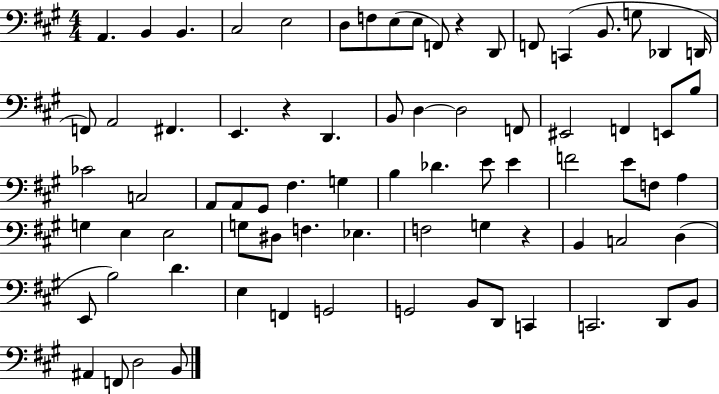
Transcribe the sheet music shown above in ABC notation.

X:1
T:
M:4/4
L:1/8
K:A clef=bass
A,,3 B,,2 B,,3 | C,4 E,4 | D, =F, (E, E, =F,,) z2 D,, | =F,, (=C,,2 B,,3/2 =G, _D,,2 =D,,/2 |
=F,,) A,,4 ^F,,3 | E,,3 z2 D,,3 | B,, D,2- D,4 =F,, | ^E,,4 =F,,2 =E,, B, |
_C4 =C,4 | A,, A,, G,, F,3 =G,2 | B,2 _D3 E E2 | =F4 E =F, A,2 |
=G,2 E,2 E,4 | =G, ^D, =F,3 _E,3 | =F,4 =G,2 z2 | B,,2 =C,4 (D,2 |
E,, B,4) D3 | E,2 =F,,2 =G,,4 | =G,,4 B,, D,, =C,,2 | =C,,6 D,, B,, |
^A,,2 =F,, D,4 B,, |]